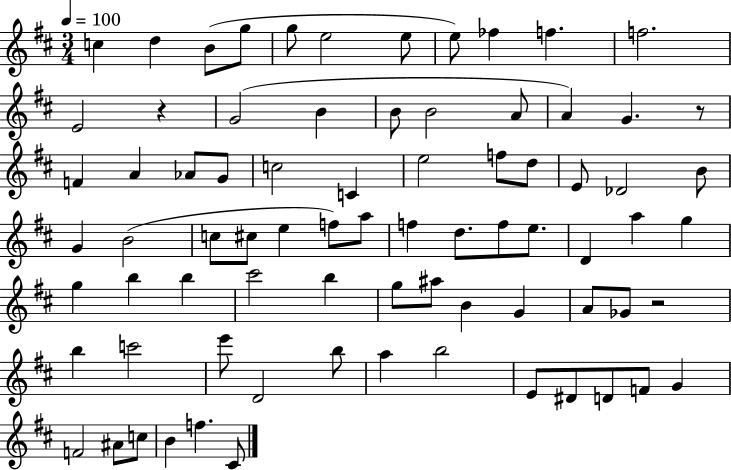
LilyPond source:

{
  \clef treble
  \numericTimeSignature
  \time 3/4
  \key d \major
  \tempo 4 = 100
  c''4 d''4 b'8( g''8 | g''8 e''2 e''8 | e''8) fes''4 f''4. | f''2. | \break e'2 r4 | g'2( b'4 | b'8 b'2 a'8 | a'4) g'4. r8 | \break f'4 a'4 aes'8 g'8 | c''2 c'4 | e''2 f''8 d''8 | e'8 des'2 b'8 | \break g'4 b'2( | c''8 cis''8 e''4 f''8) a''8 | f''4 d''8. f''8 e''8. | d'4 a''4 g''4 | \break g''4 b''4 b''4 | cis'''2 b''4 | g''8 ais''8 b'4 g'4 | a'8 ges'8 r2 | \break b''4 c'''2 | e'''8 d'2 b''8 | a''4 b''2 | e'8 dis'8 d'8 f'8 g'4 | \break f'2 ais'8 c''8 | b'4 f''4. cis'8 | \bar "|."
}